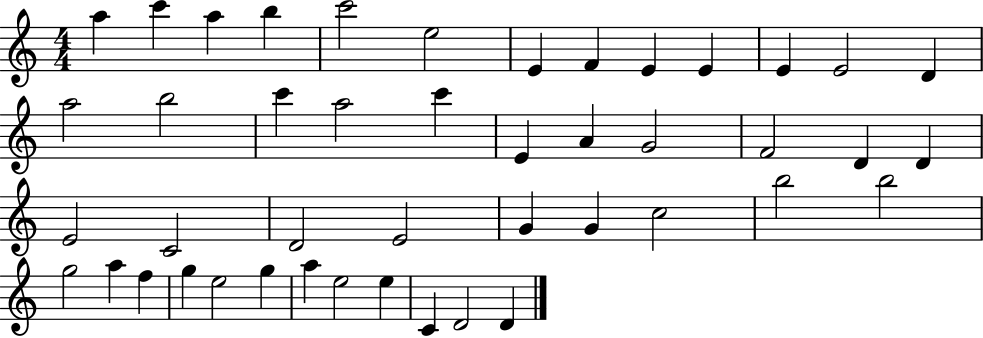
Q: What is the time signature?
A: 4/4